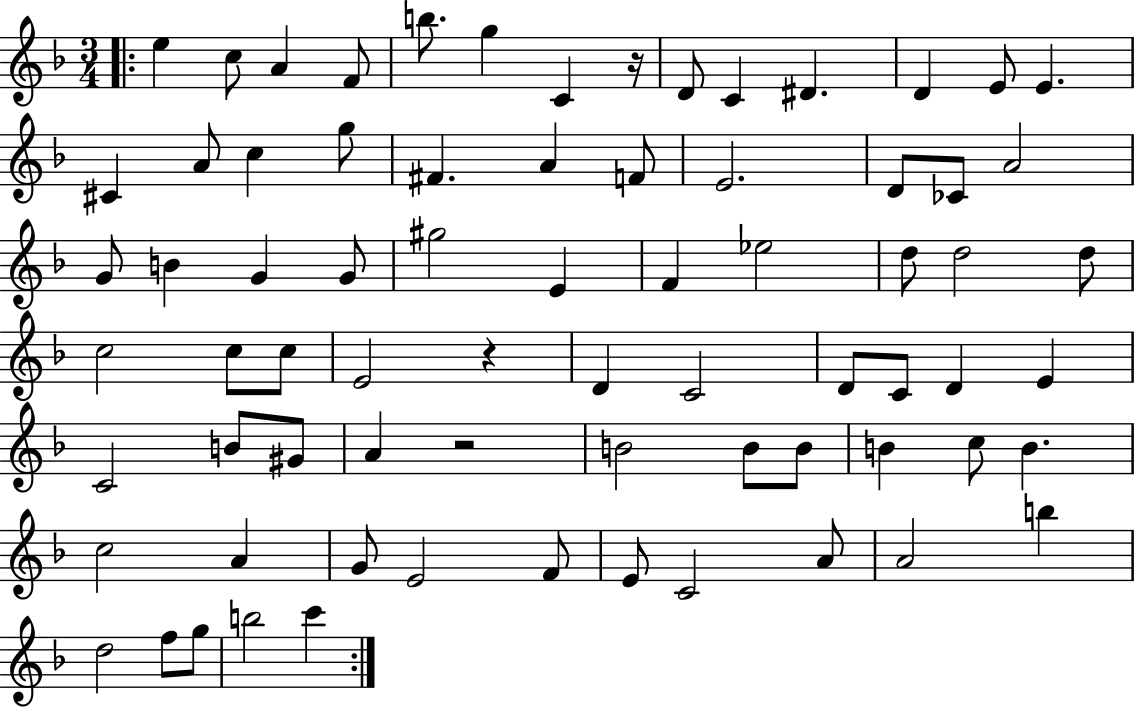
{
  \clef treble
  \numericTimeSignature
  \time 3/4
  \key f \major
  \repeat volta 2 { \bar ".|:" e''4 c''8 a'4 f'8 | b''8. g''4 c'4 r16 | d'8 c'4 dis'4. | d'4 e'8 e'4. | \break cis'4 a'8 c''4 g''8 | fis'4. a'4 f'8 | e'2. | d'8 ces'8 a'2 | \break g'8 b'4 g'4 g'8 | gis''2 e'4 | f'4 ees''2 | d''8 d''2 d''8 | \break c''2 c''8 c''8 | e'2 r4 | d'4 c'2 | d'8 c'8 d'4 e'4 | \break c'2 b'8 gis'8 | a'4 r2 | b'2 b'8 b'8 | b'4 c''8 b'4. | \break c''2 a'4 | g'8 e'2 f'8 | e'8 c'2 a'8 | a'2 b''4 | \break d''2 f''8 g''8 | b''2 c'''4 | }
}